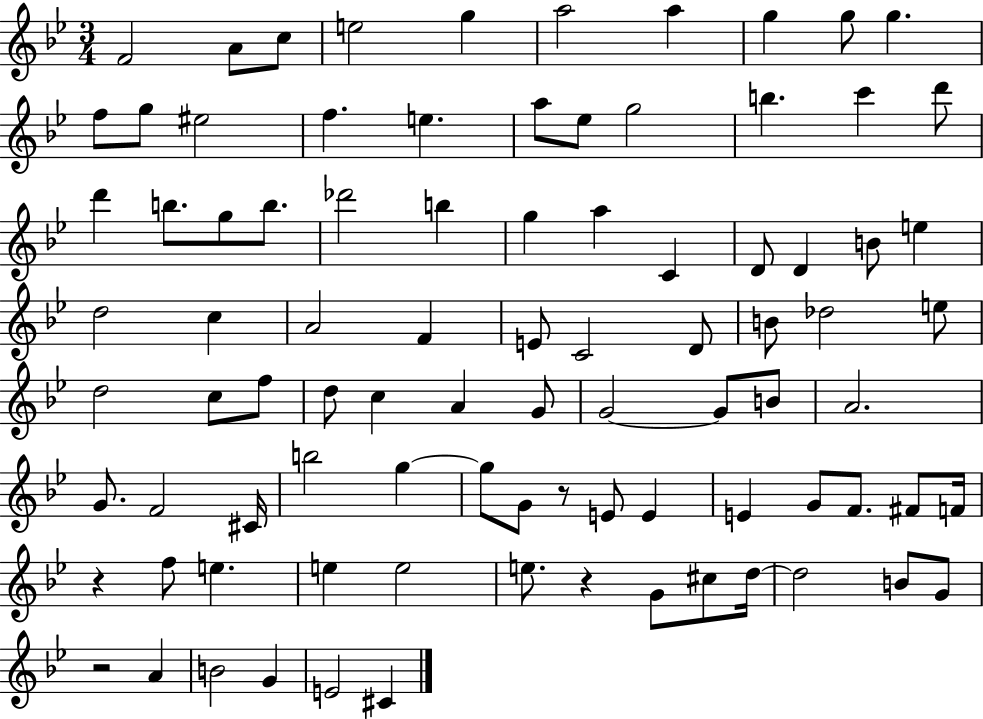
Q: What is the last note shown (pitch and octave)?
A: C#4